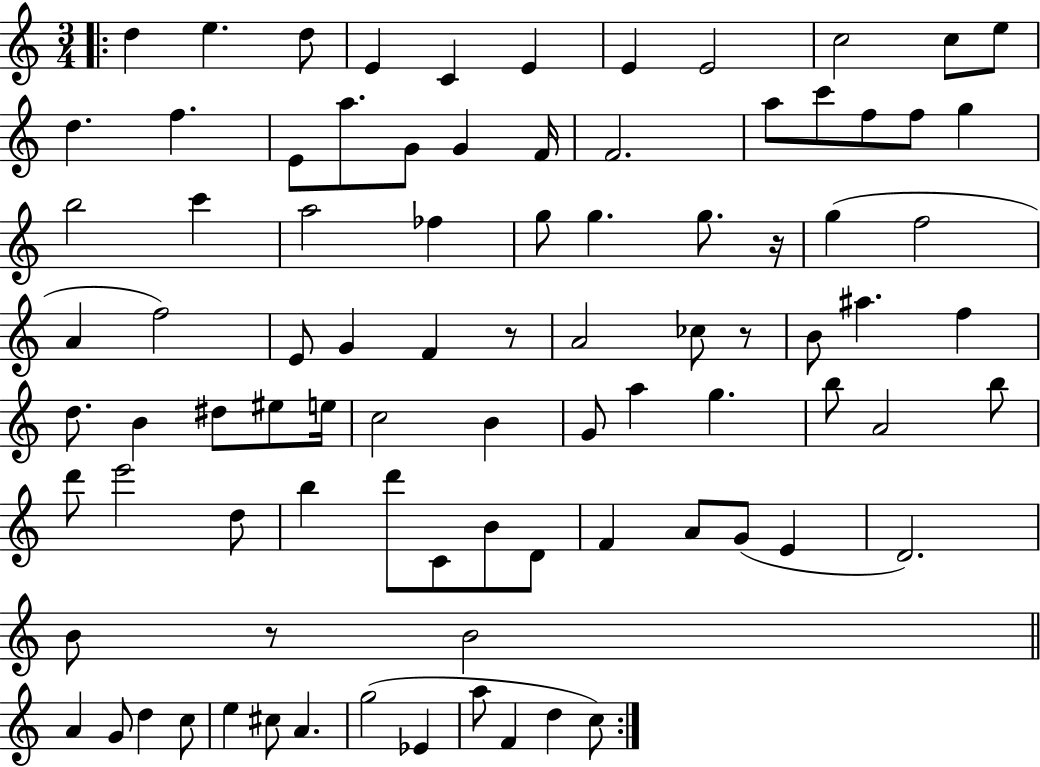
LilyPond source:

{
  \clef treble
  \numericTimeSignature
  \time 3/4
  \key c \major
  \repeat volta 2 { \bar ".|:" d''4 e''4. d''8 | e'4 c'4 e'4 | e'4 e'2 | c''2 c''8 e''8 | \break d''4. f''4. | e'8 a''8. g'8 g'4 f'16 | f'2. | a''8 c'''8 f''8 f''8 g''4 | \break b''2 c'''4 | a''2 fes''4 | g''8 g''4. g''8. r16 | g''4( f''2 | \break a'4 f''2) | e'8 g'4 f'4 r8 | a'2 ces''8 r8 | b'8 ais''4. f''4 | \break d''8. b'4 dis''8 eis''8 e''16 | c''2 b'4 | g'8 a''4 g''4. | b''8 a'2 b''8 | \break d'''8 e'''2 d''8 | b''4 d'''8 c'8 b'8 d'8 | f'4 a'8 g'8( e'4 | d'2.) | \break b'8 r8 b'2 | \bar "||" \break \key c \major a'4 g'8 d''4 c''8 | e''4 cis''8 a'4. | g''2( ees'4 | a''8 f'4 d''4 c''8) | \break }
}